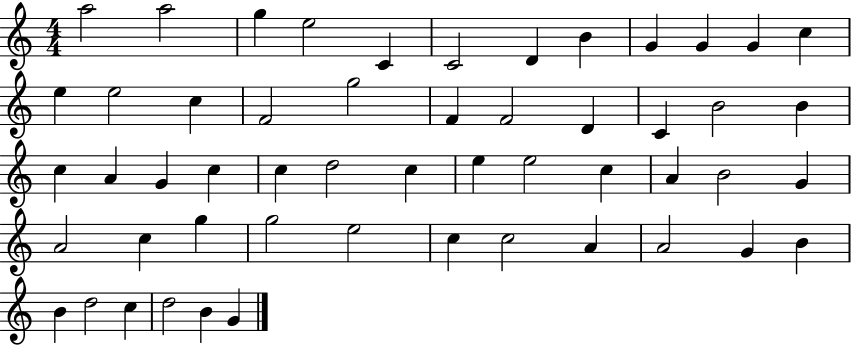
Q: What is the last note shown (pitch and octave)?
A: G4